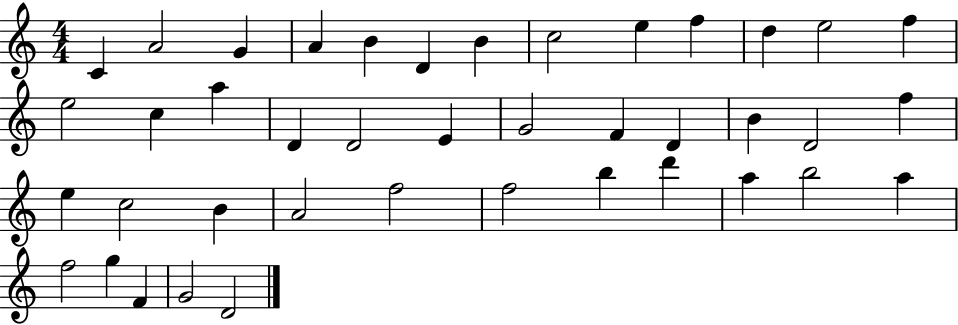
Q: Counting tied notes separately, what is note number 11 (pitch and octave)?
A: D5